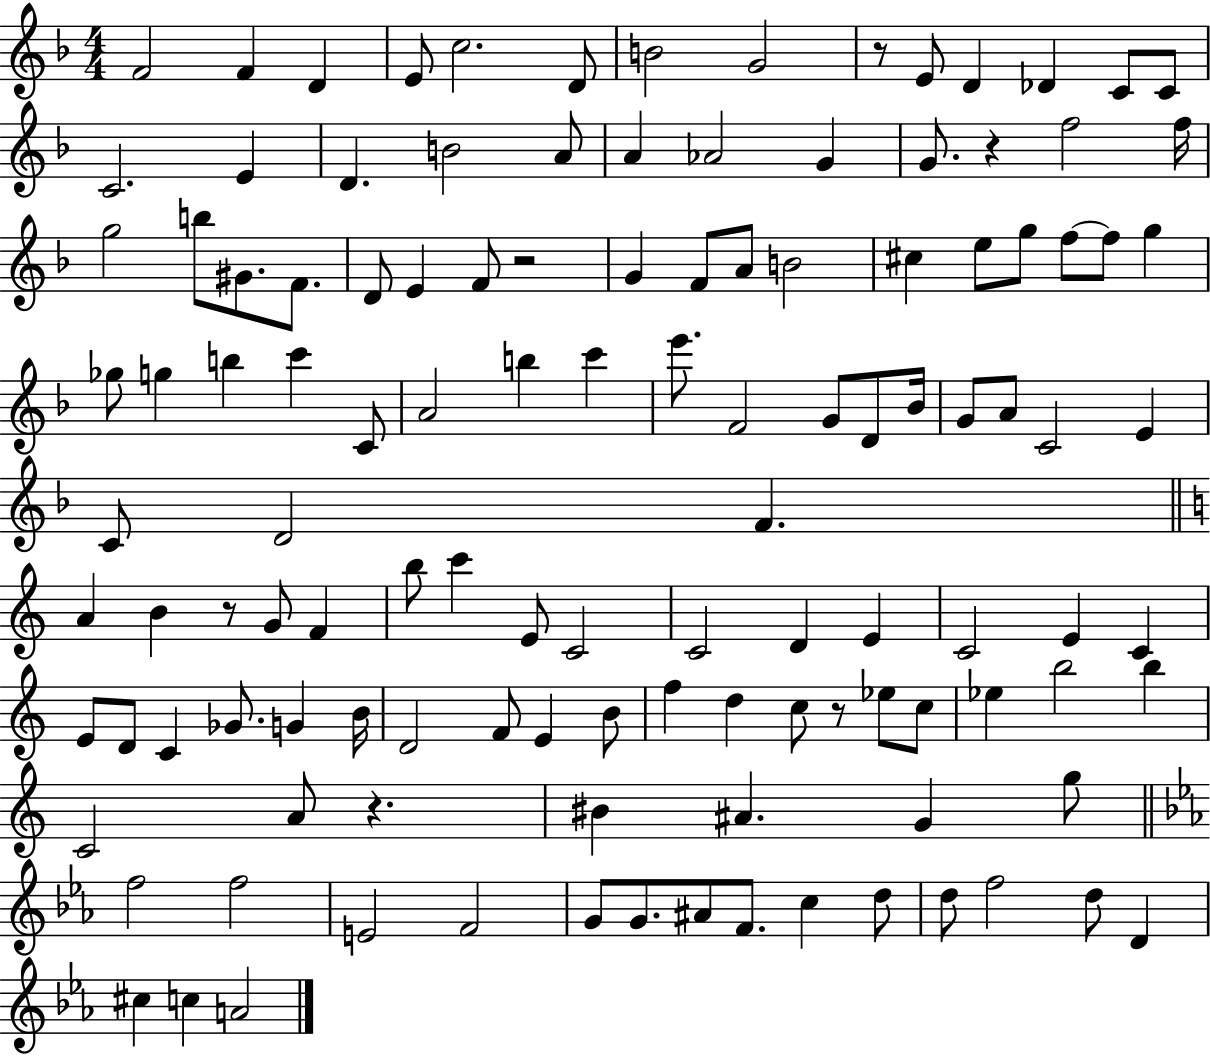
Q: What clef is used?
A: treble